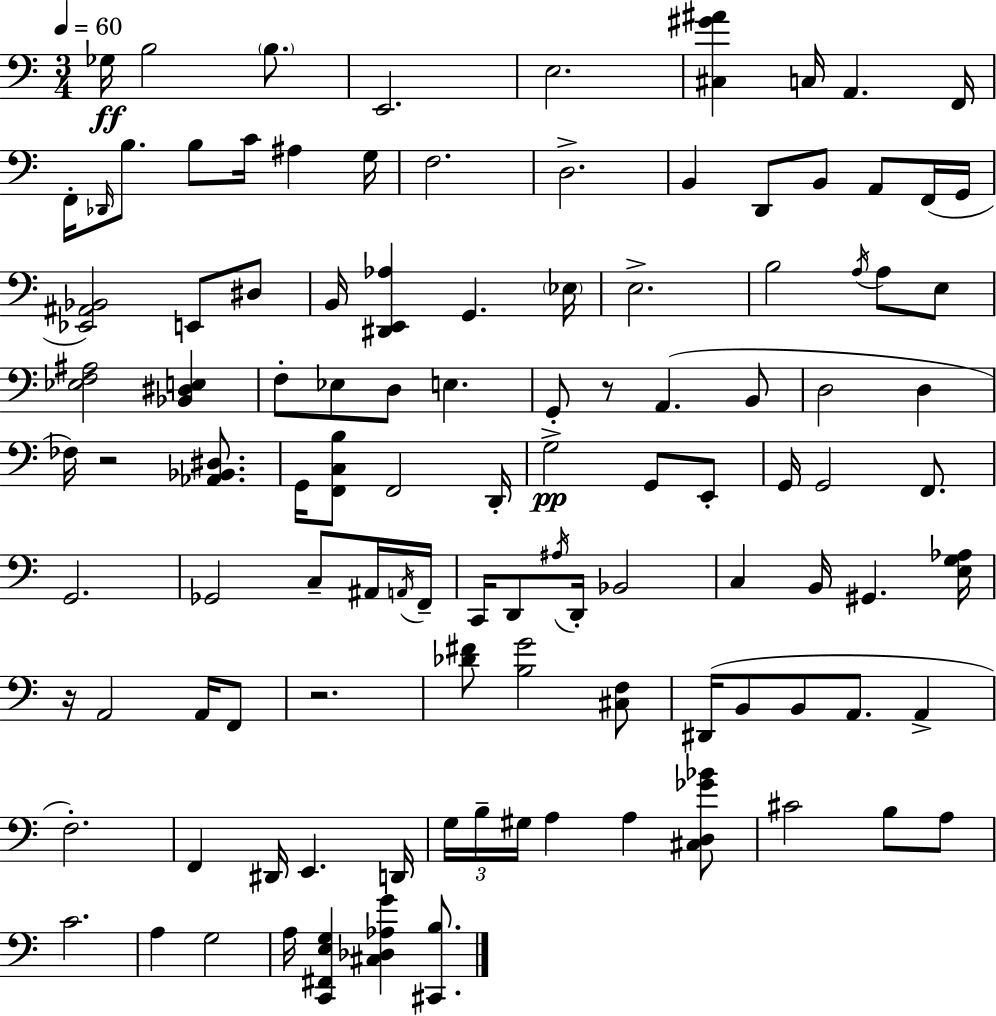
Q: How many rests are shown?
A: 4